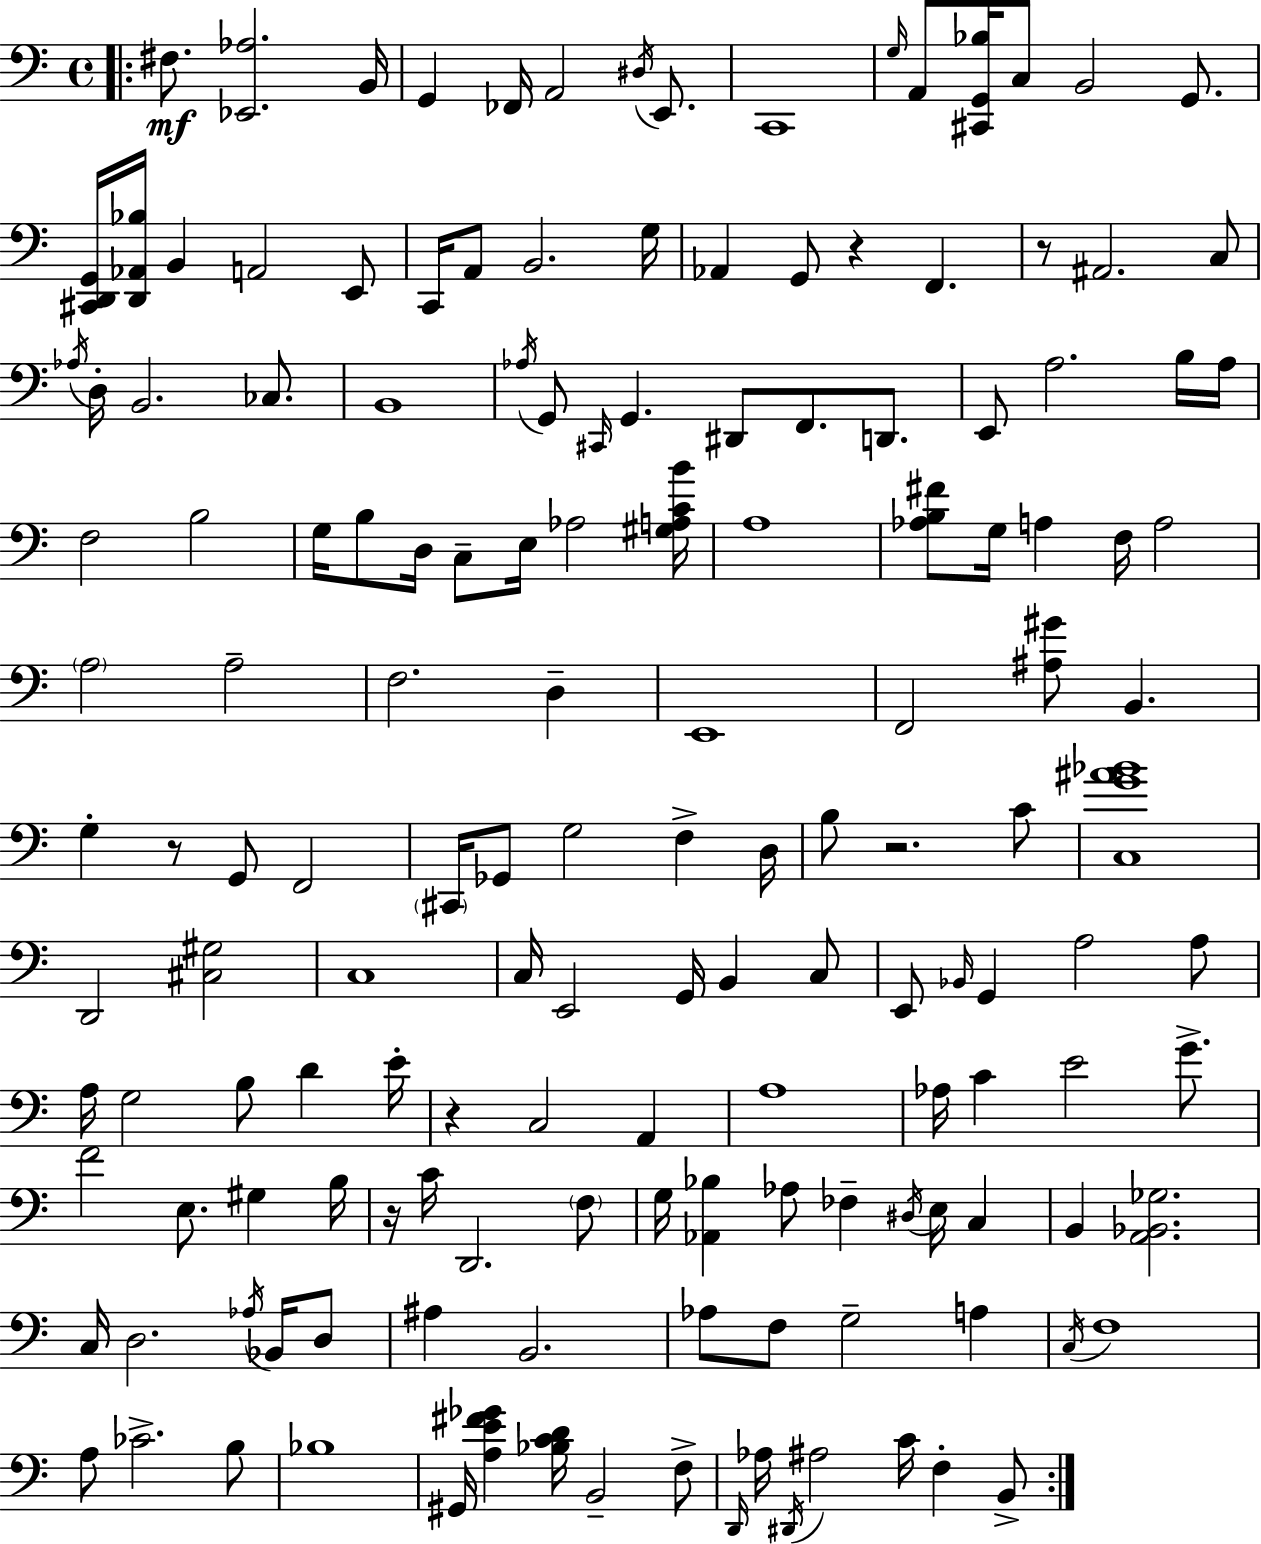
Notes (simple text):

F#3/e. [Eb2,Ab3]/h. B2/s G2/q Fb2/s A2/h {D#3/s} E2/e. C2/w {G3/s} A2/e [C#2,G2,Bb3]/s C3/e B2/h G2/e. [C#2,D2,G2]/s [D2,Ab2,Bb3]/s B2/q A2/h E2/e C2/s A2/e B2/h. G3/s Ab2/q G2/e R/q F2/q. R/e A#2/h. C3/e {Ab3/s} D3/s B2/h. Cb3/e. B2/w {Ab3/s} G2/e {C#2/s} G2/q. D#2/e F2/e. D2/e. E2/e A3/h. B3/s A3/s F3/h B3/h G3/s B3/e D3/s C3/e E3/s Ab3/h [G#3,A3,C4,B4]/s A3/w [Ab3,B3,F#4]/e G3/s A3/q F3/s A3/h A3/h A3/h F3/h. D3/q E2/w F2/h [A#3,G#4]/e B2/q. G3/q R/e G2/e F2/h C#2/s Gb2/e G3/h F3/q D3/s B3/e R/h. C4/e [C3,G4,A#4,Bb4]/w D2/h [C#3,G#3]/h C3/w C3/s E2/h G2/s B2/q C3/e E2/e {Bb2/s} G2/q A3/h A3/e A3/s G3/h B3/e D4/q E4/s R/q C3/h A2/q A3/w Ab3/s C4/q E4/h G4/e. F4/h E3/e. G#3/q B3/s R/s C4/s D2/h. F3/e G3/s [Ab2,Bb3]/q Ab3/e Fb3/q {D#3/s} E3/s C3/q B2/q [A2,Bb2,Gb3]/h. C3/s D3/h. {Ab3/s} Bb2/s D3/e A#3/q B2/h. Ab3/e F3/e G3/h A3/q {C3/s} F3/w A3/e Cb4/h. B3/e Bb3/w G#2/s [A3,E4,F#4,Gb4]/q [Bb3,C4,D4]/s B2/h F3/e {D2/s} Ab3/s {D#2/s} A#3/h C4/s F3/q B2/e